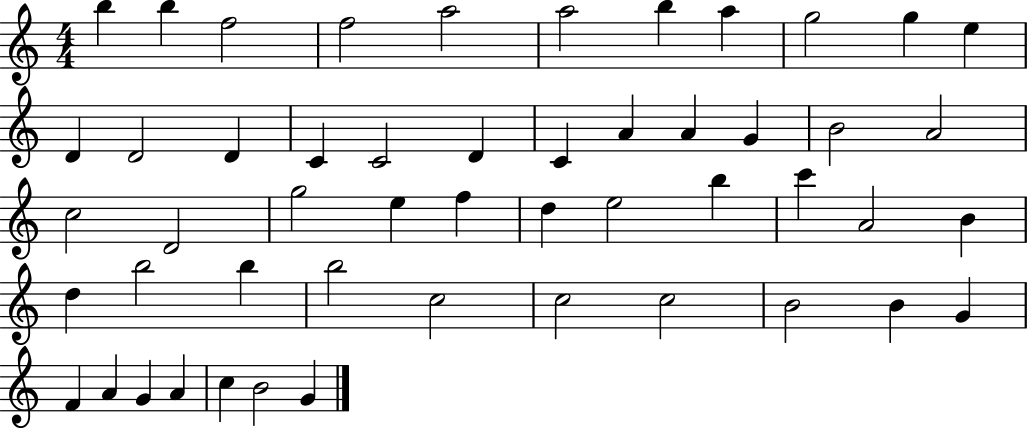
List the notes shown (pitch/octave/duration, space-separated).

B5/q B5/q F5/h F5/h A5/h A5/h B5/q A5/q G5/h G5/q E5/q D4/q D4/h D4/q C4/q C4/h D4/q C4/q A4/q A4/q G4/q B4/h A4/h C5/h D4/h G5/h E5/q F5/q D5/q E5/h B5/q C6/q A4/h B4/q D5/q B5/h B5/q B5/h C5/h C5/h C5/h B4/h B4/q G4/q F4/q A4/q G4/q A4/q C5/q B4/h G4/q